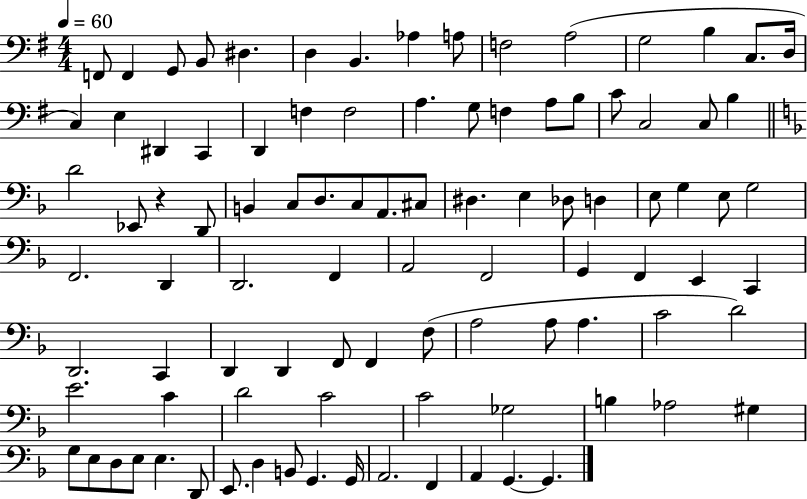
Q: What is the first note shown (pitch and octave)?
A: F2